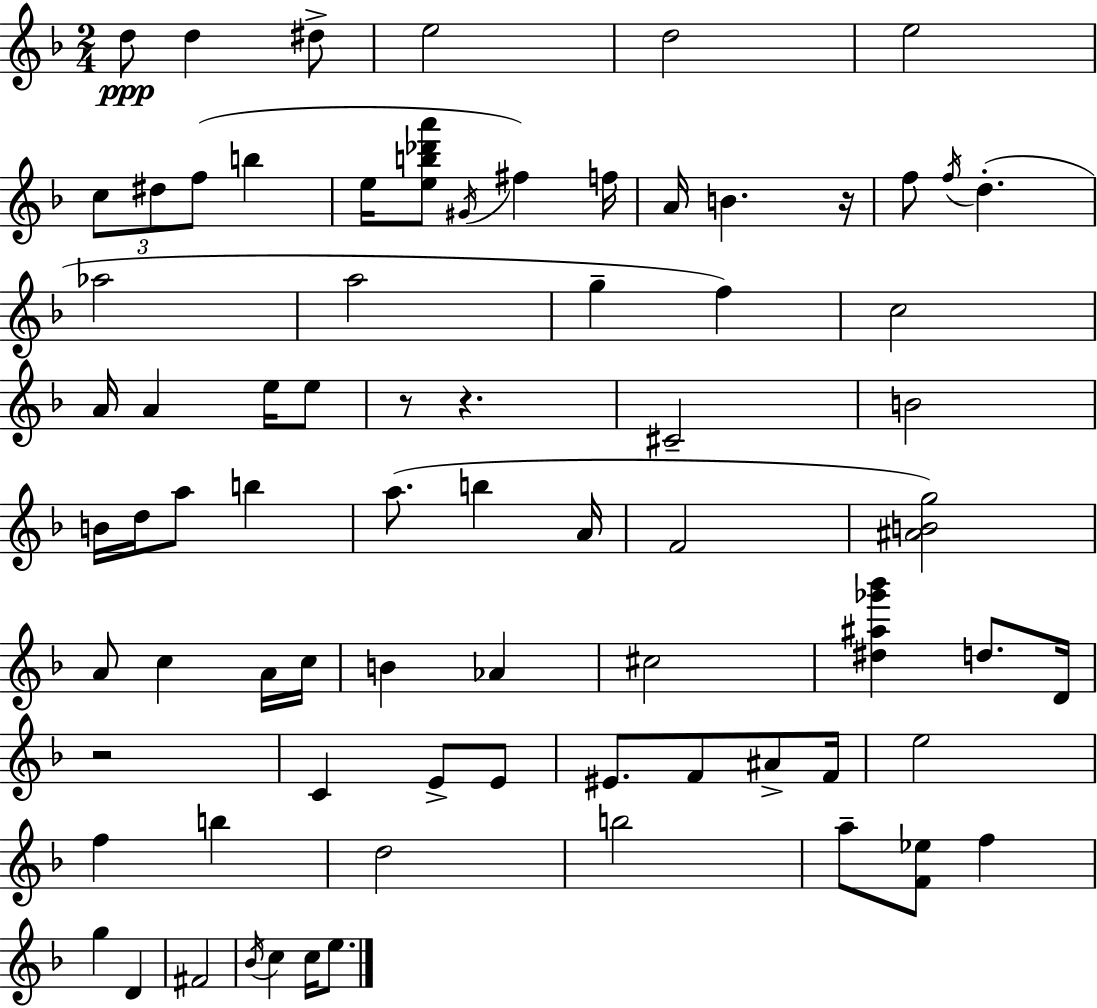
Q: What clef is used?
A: treble